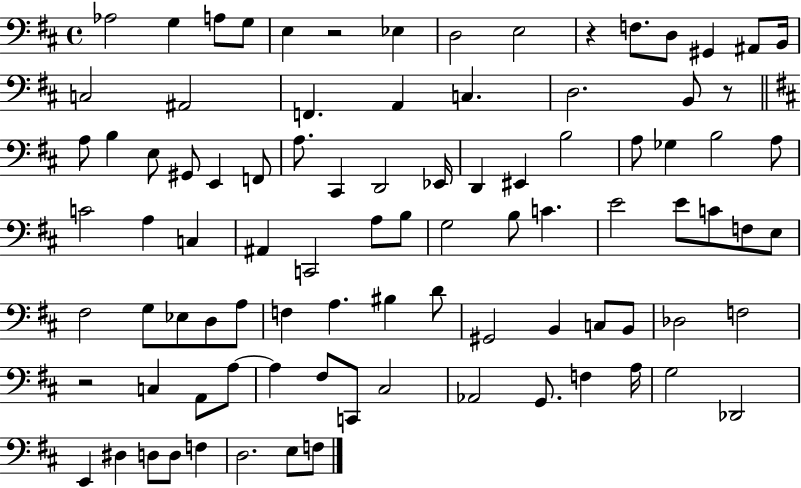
X:1
T:
M:C
L:1/8
K:D clef=bass
_A,4 G,2 =A, G, | E,2 z4 _E,2 | D,4 E,4 | z2 =F,3/2 D, ^G,,2 ^A,, B,,/2 |
=C,4 ^A,,4 | =F,,3 A,,2 =C,3 | D,6 B,, z ||
K:D clef=bass
A, B,2 E, ^G,, E,,2 =F,, | A,3/2 C,,2 D,,4 _E,,/2 | D,,2 ^E,,2 B,4 | A, _G,2 B,4 A, |
=C4 A,2 =C,2 | ^A,,2 =C,,4 =A, B, | G,4 B, =C3 | E4 E =C =F, E, |
F,4 G, _E, D, A, | =F,2 A,3 ^B,2 D | ^G,,4 B,,2 =C, B,, | _D,4 =F,4 |
z4 =C,2 A,, A,- | A,2 F, =C,, ^C,4 | _A,,4 G,,3/2 =F,2 =A,/2 | G,4 _D,,4 |
E,,2 ^D,2 =D, =D, =F,2 | D,6 E, =F, |]